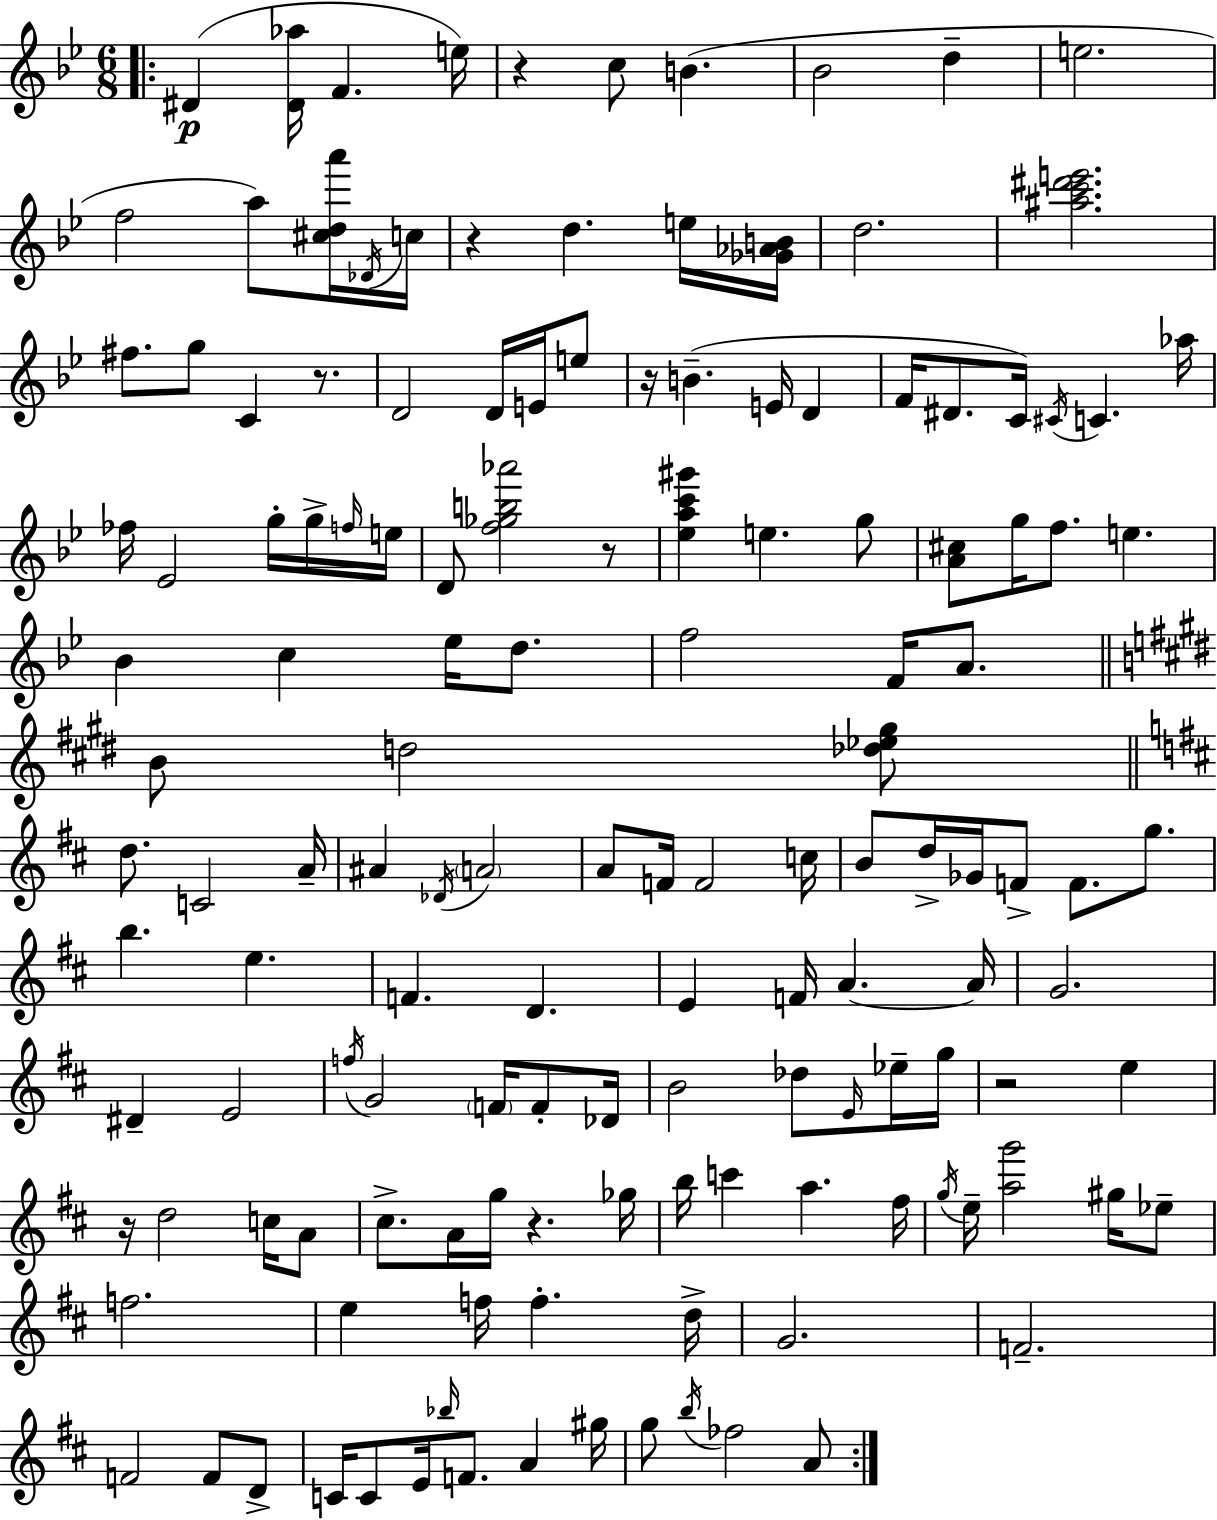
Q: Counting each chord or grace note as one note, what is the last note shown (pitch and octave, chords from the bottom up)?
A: A4